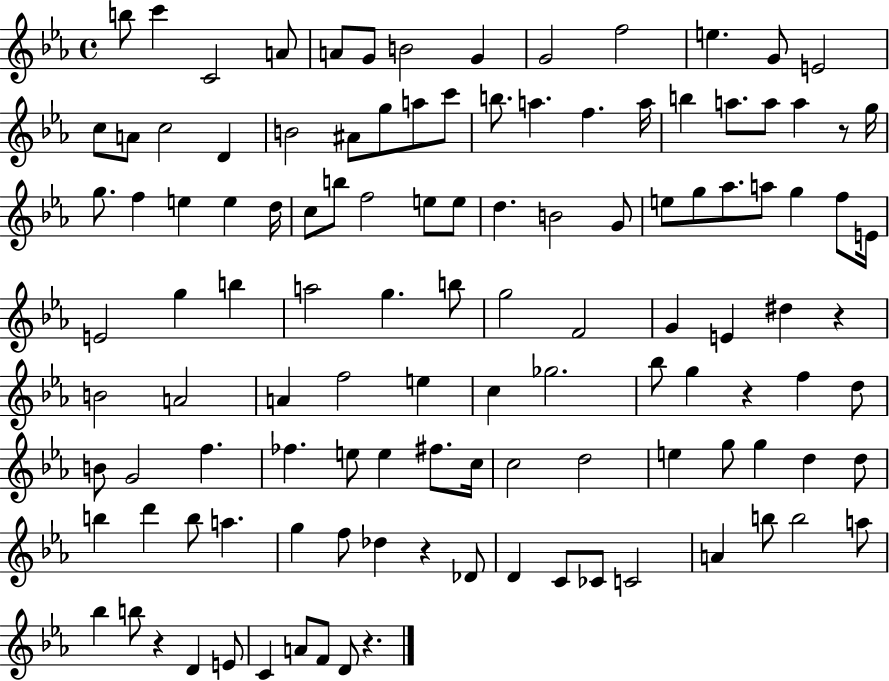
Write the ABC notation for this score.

X:1
T:
M:C
L:1/8
K:Eb
=b c'2 C4 =A | =A G =B4 G2 | G4 f4 | =e3 G =E4 |
c =A c4 D2 | =B4 ^A g =a c' | =b3/2 =a3 f3 =a/2 | =b2 =a3/2 =a =a2 z g/2 |
g3/2 f2 =e2 =e2 d/2 | c =b f4 =e =e | d3 =B4 G | =e g a3/2 =a g2 f =E/2 |
=E4 g2 =b2 | =a4 g3 =b | g4 F4 | G2 =E2 ^d2 z2 |
=B4 =A4 | =A2 f4 =e2 | c2 _g6 | b g2 z2 f2 d |
=B G4 f3 | _f3 =e =e2 ^f3/2 c/2 | c4 d4 | =e2 g g2 d2 d |
=b2 d'2 =b =a3 | g2 f _d2 z2 _D | D2 C _C =C4 | =A2 =b =b4 =a |
b2 =b z2 D2 =E | C2 =A F D z3 |]